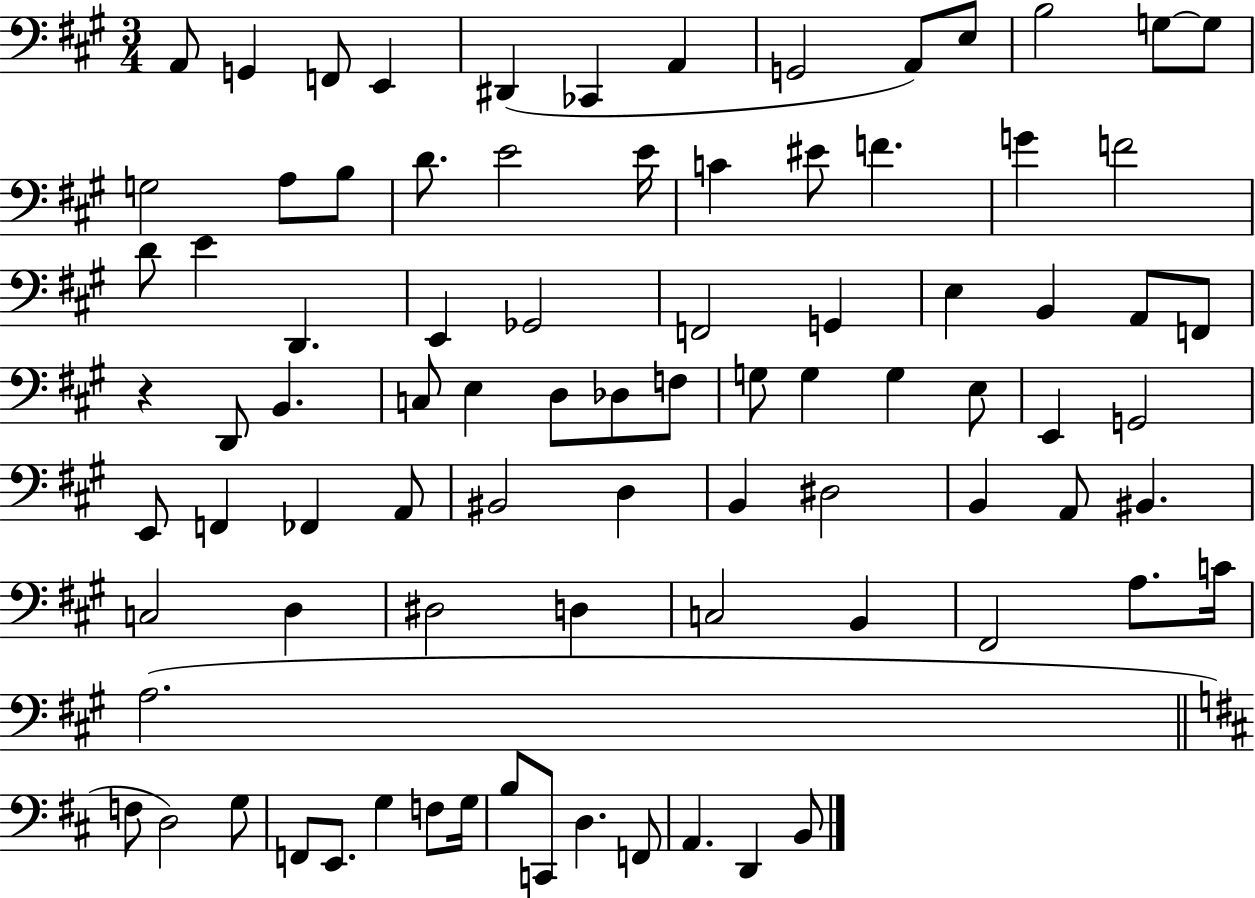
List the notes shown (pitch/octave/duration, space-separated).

A2/e G2/q F2/e E2/q D#2/q Cb2/q A2/q G2/h A2/e E3/e B3/h G3/e G3/e G3/h A3/e B3/e D4/e. E4/h E4/s C4/q E#4/e F4/q. G4/q F4/h D4/e E4/q D2/q. E2/q Gb2/h F2/h G2/q E3/q B2/q A2/e F2/e R/q D2/e B2/q. C3/e E3/q D3/e Db3/e F3/e G3/e G3/q G3/q E3/e E2/q G2/h E2/e F2/q Fb2/q A2/e B#2/h D3/q B2/q D#3/h B2/q A2/e B#2/q. C3/h D3/q D#3/h D3/q C3/h B2/q F#2/h A3/e. C4/s A3/h. F3/e D3/h G3/e F2/e E2/e. G3/q F3/e G3/s B3/e C2/e D3/q. F2/e A2/q. D2/q B2/e